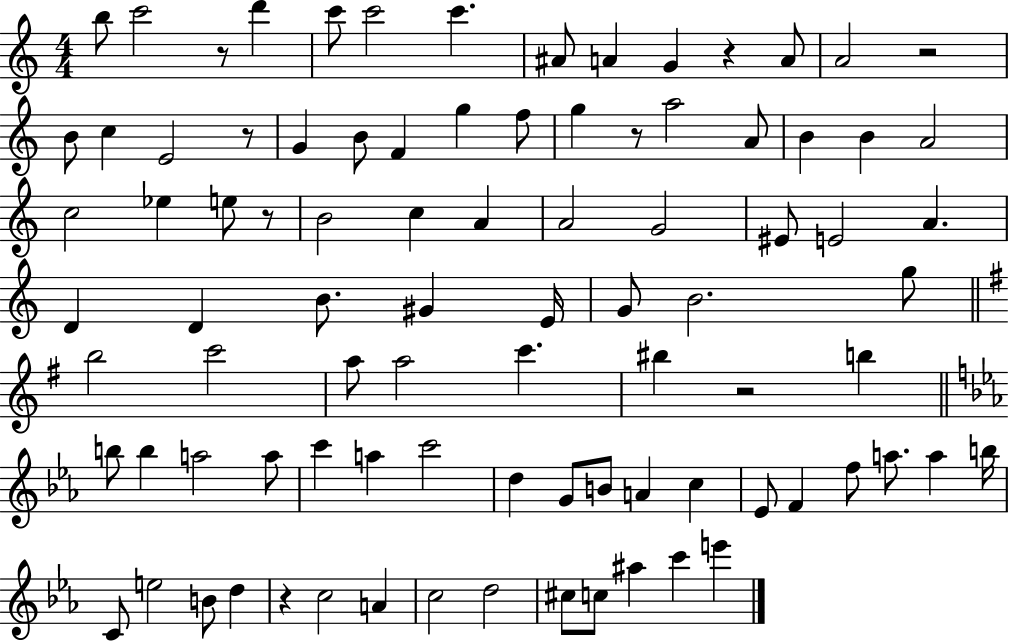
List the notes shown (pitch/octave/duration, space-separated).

B5/e C6/h R/e D6/q C6/e C6/h C6/q. A#4/e A4/q G4/q R/q A4/e A4/h R/h B4/e C5/q E4/h R/e G4/q B4/e F4/q G5/q F5/e G5/q R/e A5/h A4/e B4/q B4/q A4/h C5/h Eb5/q E5/e R/e B4/h C5/q A4/q A4/h G4/h E#4/e E4/h A4/q. D4/q D4/q B4/e. G#4/q E4/s G4/e B4/h. G5/e B5/h C6/h A5/e A5/h C6/q. B#5/q R/h B5/q B5/e B5/q A5/h A5/e C6/q A5/q C6/h D5/q G4/e B4/e A4/q C5/q Eb4/e F4/q F5/e A5/e. A5/q B5/s C4/e E5/h B4/e D5/q R/q C5/h A4/q C5/h D5/h C#5/e C5/e A#5/q C6/q E6/q